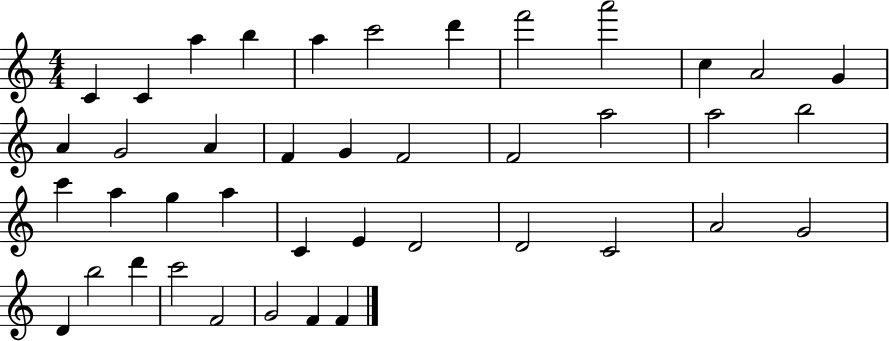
C4/q C4/q A5/q B5/q A5/q C6/h D6/q F6/h A6/h C5/q A4/h G4/q A4/q G4/h A4/q F4/q G4/q F4/h F4/h A5/h A5/h B5/h C6/q A5/q G5/q A5/q C4/q E4/q D4/h D4/h C4/h A4/h G4/h D4/q B5/h D6/q C6/h F4/h G4/h F4/q F4/q